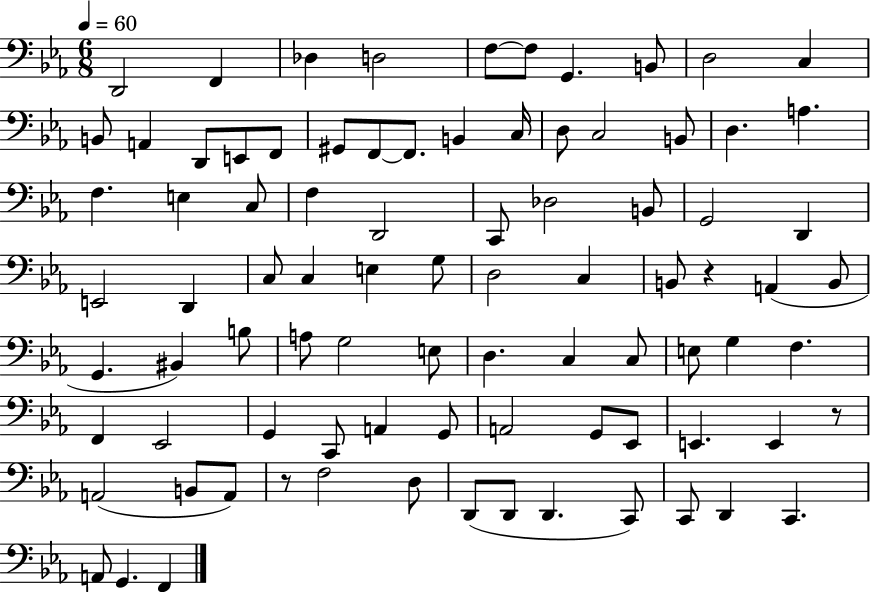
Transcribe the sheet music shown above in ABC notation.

X:1
T:
M:6/8
L:1/8
Q:1/4=60
K:Eb clef=bass
D,,4 F,,2 | _D,2 =D,4 | F,- F, G,,3 =B,, | D,4 C,2 |
=B,, =A,,2 D,, =E,, F,, | ^G,, F,,- F,,3/2 =B,,2 C,/2 | D, C,4 =B,, | D,3 =A,3 |
F,3 =E,2 C, | F,2 D,,4 | C,, _D,4 =B,, | G,,4 D,,2 |
=E,,4 D,,2 | C, C,2 =E,2 G, | D,4 C,2 | =B,, z2 (=A,,2 =B,, |
G,,3 ^B,,2) =B, | =A, G,4 =E, | D,3 C,2 C, | =E, G,2 F,3 |
F,,2 E,,4 | G,,2 C,, =A,,2 G,, | =A,,4 G,, E,, | =E,,3 =E,,2 z |
(=A,,4 =B,, =A,,) | z F,4 D, | (D,, D,, D,,3 C,,) | C,, D,,2 C,,3 |
=A,, G,,3 F,,2 |]